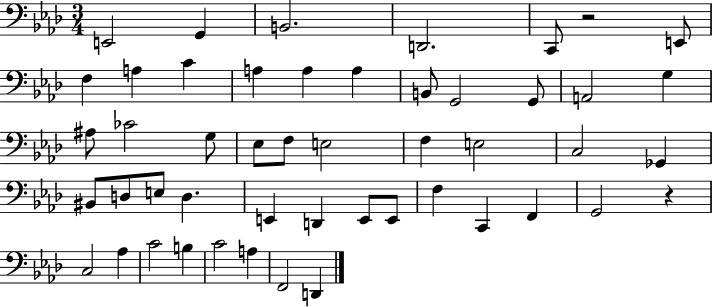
X:1
T:
M:3/4
L:1/8
K:Ab clef=bass
=E,,4 G,,2 | =B,,6 | =D,,6 | C,, z4 =E,, |
F,2 =A,2 C2 | =A,2 =A,2 =A,2 | =B,, G,,4 G,, | =A,,4 G,2 |
^A, _C4 G, | E, F, =E,4 | F,2 =E,4 | C,4 _G,,2 |
^B,, =D, =E, =D,3 | =E,,2 =D,,2 =E,, =E,, | F,2 C,,2 F,,2 | G,,4 z2 |
C,4 A,2 | C4 =B,2 | C4 =A,2 | F,,4 =D,,2 |]